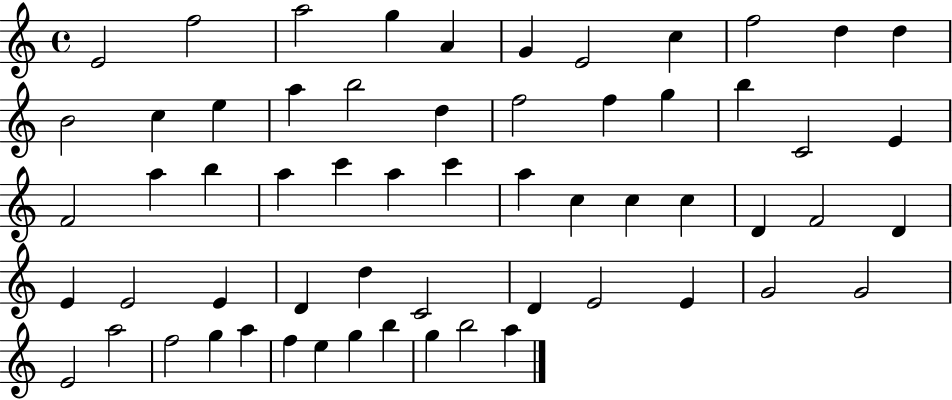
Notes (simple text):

E4/h F5/h A5/h G5/q A4/q G4/q E4/h C5/q F5/h D5/q D5/q B4/h C5/q E5/q A5/q B5/h D5/q F5/h F5/q G5/q B5/q C4/h E4/q F4/h A5/q B5/q A5/q C6/q A5/q C6/q A5/q C5/q C5/q C5/q D4/q F4/h D4/q E4/q E4/h E4/q D4/q D5/q C4/h D4/q E4/h E4/q G4/h G4/h E4/h A5/h F5/h G5/q A5/q F5/q E5/q G5/q B5/q G5/q B5/h A5/q